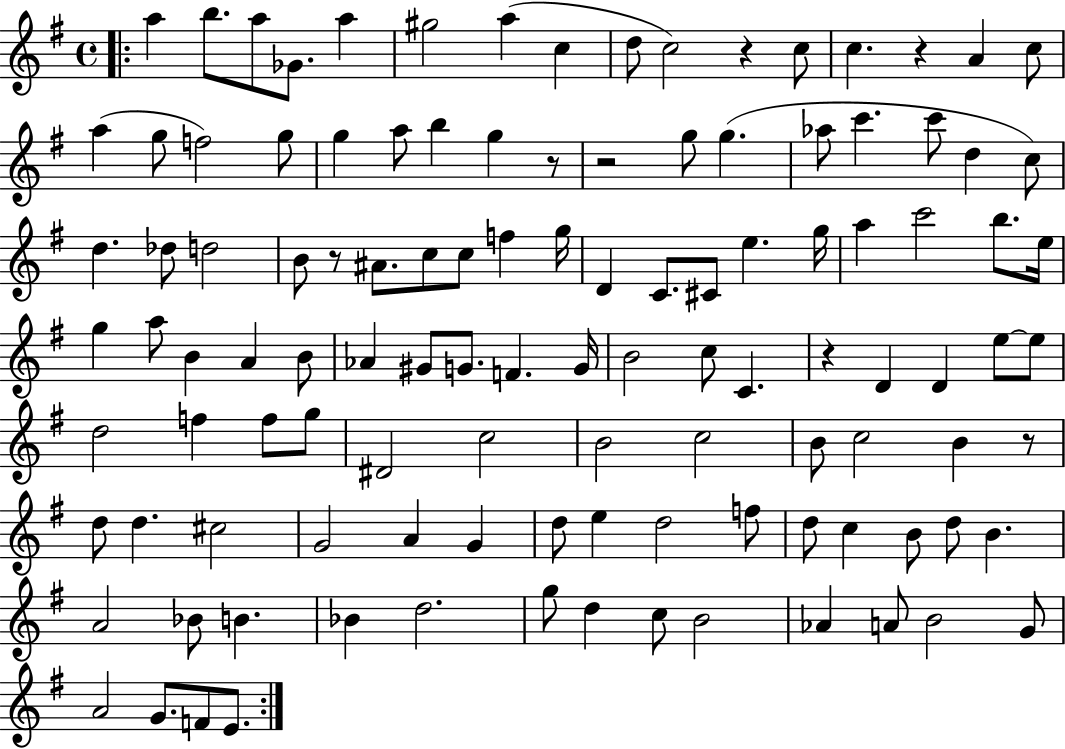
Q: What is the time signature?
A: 4/4